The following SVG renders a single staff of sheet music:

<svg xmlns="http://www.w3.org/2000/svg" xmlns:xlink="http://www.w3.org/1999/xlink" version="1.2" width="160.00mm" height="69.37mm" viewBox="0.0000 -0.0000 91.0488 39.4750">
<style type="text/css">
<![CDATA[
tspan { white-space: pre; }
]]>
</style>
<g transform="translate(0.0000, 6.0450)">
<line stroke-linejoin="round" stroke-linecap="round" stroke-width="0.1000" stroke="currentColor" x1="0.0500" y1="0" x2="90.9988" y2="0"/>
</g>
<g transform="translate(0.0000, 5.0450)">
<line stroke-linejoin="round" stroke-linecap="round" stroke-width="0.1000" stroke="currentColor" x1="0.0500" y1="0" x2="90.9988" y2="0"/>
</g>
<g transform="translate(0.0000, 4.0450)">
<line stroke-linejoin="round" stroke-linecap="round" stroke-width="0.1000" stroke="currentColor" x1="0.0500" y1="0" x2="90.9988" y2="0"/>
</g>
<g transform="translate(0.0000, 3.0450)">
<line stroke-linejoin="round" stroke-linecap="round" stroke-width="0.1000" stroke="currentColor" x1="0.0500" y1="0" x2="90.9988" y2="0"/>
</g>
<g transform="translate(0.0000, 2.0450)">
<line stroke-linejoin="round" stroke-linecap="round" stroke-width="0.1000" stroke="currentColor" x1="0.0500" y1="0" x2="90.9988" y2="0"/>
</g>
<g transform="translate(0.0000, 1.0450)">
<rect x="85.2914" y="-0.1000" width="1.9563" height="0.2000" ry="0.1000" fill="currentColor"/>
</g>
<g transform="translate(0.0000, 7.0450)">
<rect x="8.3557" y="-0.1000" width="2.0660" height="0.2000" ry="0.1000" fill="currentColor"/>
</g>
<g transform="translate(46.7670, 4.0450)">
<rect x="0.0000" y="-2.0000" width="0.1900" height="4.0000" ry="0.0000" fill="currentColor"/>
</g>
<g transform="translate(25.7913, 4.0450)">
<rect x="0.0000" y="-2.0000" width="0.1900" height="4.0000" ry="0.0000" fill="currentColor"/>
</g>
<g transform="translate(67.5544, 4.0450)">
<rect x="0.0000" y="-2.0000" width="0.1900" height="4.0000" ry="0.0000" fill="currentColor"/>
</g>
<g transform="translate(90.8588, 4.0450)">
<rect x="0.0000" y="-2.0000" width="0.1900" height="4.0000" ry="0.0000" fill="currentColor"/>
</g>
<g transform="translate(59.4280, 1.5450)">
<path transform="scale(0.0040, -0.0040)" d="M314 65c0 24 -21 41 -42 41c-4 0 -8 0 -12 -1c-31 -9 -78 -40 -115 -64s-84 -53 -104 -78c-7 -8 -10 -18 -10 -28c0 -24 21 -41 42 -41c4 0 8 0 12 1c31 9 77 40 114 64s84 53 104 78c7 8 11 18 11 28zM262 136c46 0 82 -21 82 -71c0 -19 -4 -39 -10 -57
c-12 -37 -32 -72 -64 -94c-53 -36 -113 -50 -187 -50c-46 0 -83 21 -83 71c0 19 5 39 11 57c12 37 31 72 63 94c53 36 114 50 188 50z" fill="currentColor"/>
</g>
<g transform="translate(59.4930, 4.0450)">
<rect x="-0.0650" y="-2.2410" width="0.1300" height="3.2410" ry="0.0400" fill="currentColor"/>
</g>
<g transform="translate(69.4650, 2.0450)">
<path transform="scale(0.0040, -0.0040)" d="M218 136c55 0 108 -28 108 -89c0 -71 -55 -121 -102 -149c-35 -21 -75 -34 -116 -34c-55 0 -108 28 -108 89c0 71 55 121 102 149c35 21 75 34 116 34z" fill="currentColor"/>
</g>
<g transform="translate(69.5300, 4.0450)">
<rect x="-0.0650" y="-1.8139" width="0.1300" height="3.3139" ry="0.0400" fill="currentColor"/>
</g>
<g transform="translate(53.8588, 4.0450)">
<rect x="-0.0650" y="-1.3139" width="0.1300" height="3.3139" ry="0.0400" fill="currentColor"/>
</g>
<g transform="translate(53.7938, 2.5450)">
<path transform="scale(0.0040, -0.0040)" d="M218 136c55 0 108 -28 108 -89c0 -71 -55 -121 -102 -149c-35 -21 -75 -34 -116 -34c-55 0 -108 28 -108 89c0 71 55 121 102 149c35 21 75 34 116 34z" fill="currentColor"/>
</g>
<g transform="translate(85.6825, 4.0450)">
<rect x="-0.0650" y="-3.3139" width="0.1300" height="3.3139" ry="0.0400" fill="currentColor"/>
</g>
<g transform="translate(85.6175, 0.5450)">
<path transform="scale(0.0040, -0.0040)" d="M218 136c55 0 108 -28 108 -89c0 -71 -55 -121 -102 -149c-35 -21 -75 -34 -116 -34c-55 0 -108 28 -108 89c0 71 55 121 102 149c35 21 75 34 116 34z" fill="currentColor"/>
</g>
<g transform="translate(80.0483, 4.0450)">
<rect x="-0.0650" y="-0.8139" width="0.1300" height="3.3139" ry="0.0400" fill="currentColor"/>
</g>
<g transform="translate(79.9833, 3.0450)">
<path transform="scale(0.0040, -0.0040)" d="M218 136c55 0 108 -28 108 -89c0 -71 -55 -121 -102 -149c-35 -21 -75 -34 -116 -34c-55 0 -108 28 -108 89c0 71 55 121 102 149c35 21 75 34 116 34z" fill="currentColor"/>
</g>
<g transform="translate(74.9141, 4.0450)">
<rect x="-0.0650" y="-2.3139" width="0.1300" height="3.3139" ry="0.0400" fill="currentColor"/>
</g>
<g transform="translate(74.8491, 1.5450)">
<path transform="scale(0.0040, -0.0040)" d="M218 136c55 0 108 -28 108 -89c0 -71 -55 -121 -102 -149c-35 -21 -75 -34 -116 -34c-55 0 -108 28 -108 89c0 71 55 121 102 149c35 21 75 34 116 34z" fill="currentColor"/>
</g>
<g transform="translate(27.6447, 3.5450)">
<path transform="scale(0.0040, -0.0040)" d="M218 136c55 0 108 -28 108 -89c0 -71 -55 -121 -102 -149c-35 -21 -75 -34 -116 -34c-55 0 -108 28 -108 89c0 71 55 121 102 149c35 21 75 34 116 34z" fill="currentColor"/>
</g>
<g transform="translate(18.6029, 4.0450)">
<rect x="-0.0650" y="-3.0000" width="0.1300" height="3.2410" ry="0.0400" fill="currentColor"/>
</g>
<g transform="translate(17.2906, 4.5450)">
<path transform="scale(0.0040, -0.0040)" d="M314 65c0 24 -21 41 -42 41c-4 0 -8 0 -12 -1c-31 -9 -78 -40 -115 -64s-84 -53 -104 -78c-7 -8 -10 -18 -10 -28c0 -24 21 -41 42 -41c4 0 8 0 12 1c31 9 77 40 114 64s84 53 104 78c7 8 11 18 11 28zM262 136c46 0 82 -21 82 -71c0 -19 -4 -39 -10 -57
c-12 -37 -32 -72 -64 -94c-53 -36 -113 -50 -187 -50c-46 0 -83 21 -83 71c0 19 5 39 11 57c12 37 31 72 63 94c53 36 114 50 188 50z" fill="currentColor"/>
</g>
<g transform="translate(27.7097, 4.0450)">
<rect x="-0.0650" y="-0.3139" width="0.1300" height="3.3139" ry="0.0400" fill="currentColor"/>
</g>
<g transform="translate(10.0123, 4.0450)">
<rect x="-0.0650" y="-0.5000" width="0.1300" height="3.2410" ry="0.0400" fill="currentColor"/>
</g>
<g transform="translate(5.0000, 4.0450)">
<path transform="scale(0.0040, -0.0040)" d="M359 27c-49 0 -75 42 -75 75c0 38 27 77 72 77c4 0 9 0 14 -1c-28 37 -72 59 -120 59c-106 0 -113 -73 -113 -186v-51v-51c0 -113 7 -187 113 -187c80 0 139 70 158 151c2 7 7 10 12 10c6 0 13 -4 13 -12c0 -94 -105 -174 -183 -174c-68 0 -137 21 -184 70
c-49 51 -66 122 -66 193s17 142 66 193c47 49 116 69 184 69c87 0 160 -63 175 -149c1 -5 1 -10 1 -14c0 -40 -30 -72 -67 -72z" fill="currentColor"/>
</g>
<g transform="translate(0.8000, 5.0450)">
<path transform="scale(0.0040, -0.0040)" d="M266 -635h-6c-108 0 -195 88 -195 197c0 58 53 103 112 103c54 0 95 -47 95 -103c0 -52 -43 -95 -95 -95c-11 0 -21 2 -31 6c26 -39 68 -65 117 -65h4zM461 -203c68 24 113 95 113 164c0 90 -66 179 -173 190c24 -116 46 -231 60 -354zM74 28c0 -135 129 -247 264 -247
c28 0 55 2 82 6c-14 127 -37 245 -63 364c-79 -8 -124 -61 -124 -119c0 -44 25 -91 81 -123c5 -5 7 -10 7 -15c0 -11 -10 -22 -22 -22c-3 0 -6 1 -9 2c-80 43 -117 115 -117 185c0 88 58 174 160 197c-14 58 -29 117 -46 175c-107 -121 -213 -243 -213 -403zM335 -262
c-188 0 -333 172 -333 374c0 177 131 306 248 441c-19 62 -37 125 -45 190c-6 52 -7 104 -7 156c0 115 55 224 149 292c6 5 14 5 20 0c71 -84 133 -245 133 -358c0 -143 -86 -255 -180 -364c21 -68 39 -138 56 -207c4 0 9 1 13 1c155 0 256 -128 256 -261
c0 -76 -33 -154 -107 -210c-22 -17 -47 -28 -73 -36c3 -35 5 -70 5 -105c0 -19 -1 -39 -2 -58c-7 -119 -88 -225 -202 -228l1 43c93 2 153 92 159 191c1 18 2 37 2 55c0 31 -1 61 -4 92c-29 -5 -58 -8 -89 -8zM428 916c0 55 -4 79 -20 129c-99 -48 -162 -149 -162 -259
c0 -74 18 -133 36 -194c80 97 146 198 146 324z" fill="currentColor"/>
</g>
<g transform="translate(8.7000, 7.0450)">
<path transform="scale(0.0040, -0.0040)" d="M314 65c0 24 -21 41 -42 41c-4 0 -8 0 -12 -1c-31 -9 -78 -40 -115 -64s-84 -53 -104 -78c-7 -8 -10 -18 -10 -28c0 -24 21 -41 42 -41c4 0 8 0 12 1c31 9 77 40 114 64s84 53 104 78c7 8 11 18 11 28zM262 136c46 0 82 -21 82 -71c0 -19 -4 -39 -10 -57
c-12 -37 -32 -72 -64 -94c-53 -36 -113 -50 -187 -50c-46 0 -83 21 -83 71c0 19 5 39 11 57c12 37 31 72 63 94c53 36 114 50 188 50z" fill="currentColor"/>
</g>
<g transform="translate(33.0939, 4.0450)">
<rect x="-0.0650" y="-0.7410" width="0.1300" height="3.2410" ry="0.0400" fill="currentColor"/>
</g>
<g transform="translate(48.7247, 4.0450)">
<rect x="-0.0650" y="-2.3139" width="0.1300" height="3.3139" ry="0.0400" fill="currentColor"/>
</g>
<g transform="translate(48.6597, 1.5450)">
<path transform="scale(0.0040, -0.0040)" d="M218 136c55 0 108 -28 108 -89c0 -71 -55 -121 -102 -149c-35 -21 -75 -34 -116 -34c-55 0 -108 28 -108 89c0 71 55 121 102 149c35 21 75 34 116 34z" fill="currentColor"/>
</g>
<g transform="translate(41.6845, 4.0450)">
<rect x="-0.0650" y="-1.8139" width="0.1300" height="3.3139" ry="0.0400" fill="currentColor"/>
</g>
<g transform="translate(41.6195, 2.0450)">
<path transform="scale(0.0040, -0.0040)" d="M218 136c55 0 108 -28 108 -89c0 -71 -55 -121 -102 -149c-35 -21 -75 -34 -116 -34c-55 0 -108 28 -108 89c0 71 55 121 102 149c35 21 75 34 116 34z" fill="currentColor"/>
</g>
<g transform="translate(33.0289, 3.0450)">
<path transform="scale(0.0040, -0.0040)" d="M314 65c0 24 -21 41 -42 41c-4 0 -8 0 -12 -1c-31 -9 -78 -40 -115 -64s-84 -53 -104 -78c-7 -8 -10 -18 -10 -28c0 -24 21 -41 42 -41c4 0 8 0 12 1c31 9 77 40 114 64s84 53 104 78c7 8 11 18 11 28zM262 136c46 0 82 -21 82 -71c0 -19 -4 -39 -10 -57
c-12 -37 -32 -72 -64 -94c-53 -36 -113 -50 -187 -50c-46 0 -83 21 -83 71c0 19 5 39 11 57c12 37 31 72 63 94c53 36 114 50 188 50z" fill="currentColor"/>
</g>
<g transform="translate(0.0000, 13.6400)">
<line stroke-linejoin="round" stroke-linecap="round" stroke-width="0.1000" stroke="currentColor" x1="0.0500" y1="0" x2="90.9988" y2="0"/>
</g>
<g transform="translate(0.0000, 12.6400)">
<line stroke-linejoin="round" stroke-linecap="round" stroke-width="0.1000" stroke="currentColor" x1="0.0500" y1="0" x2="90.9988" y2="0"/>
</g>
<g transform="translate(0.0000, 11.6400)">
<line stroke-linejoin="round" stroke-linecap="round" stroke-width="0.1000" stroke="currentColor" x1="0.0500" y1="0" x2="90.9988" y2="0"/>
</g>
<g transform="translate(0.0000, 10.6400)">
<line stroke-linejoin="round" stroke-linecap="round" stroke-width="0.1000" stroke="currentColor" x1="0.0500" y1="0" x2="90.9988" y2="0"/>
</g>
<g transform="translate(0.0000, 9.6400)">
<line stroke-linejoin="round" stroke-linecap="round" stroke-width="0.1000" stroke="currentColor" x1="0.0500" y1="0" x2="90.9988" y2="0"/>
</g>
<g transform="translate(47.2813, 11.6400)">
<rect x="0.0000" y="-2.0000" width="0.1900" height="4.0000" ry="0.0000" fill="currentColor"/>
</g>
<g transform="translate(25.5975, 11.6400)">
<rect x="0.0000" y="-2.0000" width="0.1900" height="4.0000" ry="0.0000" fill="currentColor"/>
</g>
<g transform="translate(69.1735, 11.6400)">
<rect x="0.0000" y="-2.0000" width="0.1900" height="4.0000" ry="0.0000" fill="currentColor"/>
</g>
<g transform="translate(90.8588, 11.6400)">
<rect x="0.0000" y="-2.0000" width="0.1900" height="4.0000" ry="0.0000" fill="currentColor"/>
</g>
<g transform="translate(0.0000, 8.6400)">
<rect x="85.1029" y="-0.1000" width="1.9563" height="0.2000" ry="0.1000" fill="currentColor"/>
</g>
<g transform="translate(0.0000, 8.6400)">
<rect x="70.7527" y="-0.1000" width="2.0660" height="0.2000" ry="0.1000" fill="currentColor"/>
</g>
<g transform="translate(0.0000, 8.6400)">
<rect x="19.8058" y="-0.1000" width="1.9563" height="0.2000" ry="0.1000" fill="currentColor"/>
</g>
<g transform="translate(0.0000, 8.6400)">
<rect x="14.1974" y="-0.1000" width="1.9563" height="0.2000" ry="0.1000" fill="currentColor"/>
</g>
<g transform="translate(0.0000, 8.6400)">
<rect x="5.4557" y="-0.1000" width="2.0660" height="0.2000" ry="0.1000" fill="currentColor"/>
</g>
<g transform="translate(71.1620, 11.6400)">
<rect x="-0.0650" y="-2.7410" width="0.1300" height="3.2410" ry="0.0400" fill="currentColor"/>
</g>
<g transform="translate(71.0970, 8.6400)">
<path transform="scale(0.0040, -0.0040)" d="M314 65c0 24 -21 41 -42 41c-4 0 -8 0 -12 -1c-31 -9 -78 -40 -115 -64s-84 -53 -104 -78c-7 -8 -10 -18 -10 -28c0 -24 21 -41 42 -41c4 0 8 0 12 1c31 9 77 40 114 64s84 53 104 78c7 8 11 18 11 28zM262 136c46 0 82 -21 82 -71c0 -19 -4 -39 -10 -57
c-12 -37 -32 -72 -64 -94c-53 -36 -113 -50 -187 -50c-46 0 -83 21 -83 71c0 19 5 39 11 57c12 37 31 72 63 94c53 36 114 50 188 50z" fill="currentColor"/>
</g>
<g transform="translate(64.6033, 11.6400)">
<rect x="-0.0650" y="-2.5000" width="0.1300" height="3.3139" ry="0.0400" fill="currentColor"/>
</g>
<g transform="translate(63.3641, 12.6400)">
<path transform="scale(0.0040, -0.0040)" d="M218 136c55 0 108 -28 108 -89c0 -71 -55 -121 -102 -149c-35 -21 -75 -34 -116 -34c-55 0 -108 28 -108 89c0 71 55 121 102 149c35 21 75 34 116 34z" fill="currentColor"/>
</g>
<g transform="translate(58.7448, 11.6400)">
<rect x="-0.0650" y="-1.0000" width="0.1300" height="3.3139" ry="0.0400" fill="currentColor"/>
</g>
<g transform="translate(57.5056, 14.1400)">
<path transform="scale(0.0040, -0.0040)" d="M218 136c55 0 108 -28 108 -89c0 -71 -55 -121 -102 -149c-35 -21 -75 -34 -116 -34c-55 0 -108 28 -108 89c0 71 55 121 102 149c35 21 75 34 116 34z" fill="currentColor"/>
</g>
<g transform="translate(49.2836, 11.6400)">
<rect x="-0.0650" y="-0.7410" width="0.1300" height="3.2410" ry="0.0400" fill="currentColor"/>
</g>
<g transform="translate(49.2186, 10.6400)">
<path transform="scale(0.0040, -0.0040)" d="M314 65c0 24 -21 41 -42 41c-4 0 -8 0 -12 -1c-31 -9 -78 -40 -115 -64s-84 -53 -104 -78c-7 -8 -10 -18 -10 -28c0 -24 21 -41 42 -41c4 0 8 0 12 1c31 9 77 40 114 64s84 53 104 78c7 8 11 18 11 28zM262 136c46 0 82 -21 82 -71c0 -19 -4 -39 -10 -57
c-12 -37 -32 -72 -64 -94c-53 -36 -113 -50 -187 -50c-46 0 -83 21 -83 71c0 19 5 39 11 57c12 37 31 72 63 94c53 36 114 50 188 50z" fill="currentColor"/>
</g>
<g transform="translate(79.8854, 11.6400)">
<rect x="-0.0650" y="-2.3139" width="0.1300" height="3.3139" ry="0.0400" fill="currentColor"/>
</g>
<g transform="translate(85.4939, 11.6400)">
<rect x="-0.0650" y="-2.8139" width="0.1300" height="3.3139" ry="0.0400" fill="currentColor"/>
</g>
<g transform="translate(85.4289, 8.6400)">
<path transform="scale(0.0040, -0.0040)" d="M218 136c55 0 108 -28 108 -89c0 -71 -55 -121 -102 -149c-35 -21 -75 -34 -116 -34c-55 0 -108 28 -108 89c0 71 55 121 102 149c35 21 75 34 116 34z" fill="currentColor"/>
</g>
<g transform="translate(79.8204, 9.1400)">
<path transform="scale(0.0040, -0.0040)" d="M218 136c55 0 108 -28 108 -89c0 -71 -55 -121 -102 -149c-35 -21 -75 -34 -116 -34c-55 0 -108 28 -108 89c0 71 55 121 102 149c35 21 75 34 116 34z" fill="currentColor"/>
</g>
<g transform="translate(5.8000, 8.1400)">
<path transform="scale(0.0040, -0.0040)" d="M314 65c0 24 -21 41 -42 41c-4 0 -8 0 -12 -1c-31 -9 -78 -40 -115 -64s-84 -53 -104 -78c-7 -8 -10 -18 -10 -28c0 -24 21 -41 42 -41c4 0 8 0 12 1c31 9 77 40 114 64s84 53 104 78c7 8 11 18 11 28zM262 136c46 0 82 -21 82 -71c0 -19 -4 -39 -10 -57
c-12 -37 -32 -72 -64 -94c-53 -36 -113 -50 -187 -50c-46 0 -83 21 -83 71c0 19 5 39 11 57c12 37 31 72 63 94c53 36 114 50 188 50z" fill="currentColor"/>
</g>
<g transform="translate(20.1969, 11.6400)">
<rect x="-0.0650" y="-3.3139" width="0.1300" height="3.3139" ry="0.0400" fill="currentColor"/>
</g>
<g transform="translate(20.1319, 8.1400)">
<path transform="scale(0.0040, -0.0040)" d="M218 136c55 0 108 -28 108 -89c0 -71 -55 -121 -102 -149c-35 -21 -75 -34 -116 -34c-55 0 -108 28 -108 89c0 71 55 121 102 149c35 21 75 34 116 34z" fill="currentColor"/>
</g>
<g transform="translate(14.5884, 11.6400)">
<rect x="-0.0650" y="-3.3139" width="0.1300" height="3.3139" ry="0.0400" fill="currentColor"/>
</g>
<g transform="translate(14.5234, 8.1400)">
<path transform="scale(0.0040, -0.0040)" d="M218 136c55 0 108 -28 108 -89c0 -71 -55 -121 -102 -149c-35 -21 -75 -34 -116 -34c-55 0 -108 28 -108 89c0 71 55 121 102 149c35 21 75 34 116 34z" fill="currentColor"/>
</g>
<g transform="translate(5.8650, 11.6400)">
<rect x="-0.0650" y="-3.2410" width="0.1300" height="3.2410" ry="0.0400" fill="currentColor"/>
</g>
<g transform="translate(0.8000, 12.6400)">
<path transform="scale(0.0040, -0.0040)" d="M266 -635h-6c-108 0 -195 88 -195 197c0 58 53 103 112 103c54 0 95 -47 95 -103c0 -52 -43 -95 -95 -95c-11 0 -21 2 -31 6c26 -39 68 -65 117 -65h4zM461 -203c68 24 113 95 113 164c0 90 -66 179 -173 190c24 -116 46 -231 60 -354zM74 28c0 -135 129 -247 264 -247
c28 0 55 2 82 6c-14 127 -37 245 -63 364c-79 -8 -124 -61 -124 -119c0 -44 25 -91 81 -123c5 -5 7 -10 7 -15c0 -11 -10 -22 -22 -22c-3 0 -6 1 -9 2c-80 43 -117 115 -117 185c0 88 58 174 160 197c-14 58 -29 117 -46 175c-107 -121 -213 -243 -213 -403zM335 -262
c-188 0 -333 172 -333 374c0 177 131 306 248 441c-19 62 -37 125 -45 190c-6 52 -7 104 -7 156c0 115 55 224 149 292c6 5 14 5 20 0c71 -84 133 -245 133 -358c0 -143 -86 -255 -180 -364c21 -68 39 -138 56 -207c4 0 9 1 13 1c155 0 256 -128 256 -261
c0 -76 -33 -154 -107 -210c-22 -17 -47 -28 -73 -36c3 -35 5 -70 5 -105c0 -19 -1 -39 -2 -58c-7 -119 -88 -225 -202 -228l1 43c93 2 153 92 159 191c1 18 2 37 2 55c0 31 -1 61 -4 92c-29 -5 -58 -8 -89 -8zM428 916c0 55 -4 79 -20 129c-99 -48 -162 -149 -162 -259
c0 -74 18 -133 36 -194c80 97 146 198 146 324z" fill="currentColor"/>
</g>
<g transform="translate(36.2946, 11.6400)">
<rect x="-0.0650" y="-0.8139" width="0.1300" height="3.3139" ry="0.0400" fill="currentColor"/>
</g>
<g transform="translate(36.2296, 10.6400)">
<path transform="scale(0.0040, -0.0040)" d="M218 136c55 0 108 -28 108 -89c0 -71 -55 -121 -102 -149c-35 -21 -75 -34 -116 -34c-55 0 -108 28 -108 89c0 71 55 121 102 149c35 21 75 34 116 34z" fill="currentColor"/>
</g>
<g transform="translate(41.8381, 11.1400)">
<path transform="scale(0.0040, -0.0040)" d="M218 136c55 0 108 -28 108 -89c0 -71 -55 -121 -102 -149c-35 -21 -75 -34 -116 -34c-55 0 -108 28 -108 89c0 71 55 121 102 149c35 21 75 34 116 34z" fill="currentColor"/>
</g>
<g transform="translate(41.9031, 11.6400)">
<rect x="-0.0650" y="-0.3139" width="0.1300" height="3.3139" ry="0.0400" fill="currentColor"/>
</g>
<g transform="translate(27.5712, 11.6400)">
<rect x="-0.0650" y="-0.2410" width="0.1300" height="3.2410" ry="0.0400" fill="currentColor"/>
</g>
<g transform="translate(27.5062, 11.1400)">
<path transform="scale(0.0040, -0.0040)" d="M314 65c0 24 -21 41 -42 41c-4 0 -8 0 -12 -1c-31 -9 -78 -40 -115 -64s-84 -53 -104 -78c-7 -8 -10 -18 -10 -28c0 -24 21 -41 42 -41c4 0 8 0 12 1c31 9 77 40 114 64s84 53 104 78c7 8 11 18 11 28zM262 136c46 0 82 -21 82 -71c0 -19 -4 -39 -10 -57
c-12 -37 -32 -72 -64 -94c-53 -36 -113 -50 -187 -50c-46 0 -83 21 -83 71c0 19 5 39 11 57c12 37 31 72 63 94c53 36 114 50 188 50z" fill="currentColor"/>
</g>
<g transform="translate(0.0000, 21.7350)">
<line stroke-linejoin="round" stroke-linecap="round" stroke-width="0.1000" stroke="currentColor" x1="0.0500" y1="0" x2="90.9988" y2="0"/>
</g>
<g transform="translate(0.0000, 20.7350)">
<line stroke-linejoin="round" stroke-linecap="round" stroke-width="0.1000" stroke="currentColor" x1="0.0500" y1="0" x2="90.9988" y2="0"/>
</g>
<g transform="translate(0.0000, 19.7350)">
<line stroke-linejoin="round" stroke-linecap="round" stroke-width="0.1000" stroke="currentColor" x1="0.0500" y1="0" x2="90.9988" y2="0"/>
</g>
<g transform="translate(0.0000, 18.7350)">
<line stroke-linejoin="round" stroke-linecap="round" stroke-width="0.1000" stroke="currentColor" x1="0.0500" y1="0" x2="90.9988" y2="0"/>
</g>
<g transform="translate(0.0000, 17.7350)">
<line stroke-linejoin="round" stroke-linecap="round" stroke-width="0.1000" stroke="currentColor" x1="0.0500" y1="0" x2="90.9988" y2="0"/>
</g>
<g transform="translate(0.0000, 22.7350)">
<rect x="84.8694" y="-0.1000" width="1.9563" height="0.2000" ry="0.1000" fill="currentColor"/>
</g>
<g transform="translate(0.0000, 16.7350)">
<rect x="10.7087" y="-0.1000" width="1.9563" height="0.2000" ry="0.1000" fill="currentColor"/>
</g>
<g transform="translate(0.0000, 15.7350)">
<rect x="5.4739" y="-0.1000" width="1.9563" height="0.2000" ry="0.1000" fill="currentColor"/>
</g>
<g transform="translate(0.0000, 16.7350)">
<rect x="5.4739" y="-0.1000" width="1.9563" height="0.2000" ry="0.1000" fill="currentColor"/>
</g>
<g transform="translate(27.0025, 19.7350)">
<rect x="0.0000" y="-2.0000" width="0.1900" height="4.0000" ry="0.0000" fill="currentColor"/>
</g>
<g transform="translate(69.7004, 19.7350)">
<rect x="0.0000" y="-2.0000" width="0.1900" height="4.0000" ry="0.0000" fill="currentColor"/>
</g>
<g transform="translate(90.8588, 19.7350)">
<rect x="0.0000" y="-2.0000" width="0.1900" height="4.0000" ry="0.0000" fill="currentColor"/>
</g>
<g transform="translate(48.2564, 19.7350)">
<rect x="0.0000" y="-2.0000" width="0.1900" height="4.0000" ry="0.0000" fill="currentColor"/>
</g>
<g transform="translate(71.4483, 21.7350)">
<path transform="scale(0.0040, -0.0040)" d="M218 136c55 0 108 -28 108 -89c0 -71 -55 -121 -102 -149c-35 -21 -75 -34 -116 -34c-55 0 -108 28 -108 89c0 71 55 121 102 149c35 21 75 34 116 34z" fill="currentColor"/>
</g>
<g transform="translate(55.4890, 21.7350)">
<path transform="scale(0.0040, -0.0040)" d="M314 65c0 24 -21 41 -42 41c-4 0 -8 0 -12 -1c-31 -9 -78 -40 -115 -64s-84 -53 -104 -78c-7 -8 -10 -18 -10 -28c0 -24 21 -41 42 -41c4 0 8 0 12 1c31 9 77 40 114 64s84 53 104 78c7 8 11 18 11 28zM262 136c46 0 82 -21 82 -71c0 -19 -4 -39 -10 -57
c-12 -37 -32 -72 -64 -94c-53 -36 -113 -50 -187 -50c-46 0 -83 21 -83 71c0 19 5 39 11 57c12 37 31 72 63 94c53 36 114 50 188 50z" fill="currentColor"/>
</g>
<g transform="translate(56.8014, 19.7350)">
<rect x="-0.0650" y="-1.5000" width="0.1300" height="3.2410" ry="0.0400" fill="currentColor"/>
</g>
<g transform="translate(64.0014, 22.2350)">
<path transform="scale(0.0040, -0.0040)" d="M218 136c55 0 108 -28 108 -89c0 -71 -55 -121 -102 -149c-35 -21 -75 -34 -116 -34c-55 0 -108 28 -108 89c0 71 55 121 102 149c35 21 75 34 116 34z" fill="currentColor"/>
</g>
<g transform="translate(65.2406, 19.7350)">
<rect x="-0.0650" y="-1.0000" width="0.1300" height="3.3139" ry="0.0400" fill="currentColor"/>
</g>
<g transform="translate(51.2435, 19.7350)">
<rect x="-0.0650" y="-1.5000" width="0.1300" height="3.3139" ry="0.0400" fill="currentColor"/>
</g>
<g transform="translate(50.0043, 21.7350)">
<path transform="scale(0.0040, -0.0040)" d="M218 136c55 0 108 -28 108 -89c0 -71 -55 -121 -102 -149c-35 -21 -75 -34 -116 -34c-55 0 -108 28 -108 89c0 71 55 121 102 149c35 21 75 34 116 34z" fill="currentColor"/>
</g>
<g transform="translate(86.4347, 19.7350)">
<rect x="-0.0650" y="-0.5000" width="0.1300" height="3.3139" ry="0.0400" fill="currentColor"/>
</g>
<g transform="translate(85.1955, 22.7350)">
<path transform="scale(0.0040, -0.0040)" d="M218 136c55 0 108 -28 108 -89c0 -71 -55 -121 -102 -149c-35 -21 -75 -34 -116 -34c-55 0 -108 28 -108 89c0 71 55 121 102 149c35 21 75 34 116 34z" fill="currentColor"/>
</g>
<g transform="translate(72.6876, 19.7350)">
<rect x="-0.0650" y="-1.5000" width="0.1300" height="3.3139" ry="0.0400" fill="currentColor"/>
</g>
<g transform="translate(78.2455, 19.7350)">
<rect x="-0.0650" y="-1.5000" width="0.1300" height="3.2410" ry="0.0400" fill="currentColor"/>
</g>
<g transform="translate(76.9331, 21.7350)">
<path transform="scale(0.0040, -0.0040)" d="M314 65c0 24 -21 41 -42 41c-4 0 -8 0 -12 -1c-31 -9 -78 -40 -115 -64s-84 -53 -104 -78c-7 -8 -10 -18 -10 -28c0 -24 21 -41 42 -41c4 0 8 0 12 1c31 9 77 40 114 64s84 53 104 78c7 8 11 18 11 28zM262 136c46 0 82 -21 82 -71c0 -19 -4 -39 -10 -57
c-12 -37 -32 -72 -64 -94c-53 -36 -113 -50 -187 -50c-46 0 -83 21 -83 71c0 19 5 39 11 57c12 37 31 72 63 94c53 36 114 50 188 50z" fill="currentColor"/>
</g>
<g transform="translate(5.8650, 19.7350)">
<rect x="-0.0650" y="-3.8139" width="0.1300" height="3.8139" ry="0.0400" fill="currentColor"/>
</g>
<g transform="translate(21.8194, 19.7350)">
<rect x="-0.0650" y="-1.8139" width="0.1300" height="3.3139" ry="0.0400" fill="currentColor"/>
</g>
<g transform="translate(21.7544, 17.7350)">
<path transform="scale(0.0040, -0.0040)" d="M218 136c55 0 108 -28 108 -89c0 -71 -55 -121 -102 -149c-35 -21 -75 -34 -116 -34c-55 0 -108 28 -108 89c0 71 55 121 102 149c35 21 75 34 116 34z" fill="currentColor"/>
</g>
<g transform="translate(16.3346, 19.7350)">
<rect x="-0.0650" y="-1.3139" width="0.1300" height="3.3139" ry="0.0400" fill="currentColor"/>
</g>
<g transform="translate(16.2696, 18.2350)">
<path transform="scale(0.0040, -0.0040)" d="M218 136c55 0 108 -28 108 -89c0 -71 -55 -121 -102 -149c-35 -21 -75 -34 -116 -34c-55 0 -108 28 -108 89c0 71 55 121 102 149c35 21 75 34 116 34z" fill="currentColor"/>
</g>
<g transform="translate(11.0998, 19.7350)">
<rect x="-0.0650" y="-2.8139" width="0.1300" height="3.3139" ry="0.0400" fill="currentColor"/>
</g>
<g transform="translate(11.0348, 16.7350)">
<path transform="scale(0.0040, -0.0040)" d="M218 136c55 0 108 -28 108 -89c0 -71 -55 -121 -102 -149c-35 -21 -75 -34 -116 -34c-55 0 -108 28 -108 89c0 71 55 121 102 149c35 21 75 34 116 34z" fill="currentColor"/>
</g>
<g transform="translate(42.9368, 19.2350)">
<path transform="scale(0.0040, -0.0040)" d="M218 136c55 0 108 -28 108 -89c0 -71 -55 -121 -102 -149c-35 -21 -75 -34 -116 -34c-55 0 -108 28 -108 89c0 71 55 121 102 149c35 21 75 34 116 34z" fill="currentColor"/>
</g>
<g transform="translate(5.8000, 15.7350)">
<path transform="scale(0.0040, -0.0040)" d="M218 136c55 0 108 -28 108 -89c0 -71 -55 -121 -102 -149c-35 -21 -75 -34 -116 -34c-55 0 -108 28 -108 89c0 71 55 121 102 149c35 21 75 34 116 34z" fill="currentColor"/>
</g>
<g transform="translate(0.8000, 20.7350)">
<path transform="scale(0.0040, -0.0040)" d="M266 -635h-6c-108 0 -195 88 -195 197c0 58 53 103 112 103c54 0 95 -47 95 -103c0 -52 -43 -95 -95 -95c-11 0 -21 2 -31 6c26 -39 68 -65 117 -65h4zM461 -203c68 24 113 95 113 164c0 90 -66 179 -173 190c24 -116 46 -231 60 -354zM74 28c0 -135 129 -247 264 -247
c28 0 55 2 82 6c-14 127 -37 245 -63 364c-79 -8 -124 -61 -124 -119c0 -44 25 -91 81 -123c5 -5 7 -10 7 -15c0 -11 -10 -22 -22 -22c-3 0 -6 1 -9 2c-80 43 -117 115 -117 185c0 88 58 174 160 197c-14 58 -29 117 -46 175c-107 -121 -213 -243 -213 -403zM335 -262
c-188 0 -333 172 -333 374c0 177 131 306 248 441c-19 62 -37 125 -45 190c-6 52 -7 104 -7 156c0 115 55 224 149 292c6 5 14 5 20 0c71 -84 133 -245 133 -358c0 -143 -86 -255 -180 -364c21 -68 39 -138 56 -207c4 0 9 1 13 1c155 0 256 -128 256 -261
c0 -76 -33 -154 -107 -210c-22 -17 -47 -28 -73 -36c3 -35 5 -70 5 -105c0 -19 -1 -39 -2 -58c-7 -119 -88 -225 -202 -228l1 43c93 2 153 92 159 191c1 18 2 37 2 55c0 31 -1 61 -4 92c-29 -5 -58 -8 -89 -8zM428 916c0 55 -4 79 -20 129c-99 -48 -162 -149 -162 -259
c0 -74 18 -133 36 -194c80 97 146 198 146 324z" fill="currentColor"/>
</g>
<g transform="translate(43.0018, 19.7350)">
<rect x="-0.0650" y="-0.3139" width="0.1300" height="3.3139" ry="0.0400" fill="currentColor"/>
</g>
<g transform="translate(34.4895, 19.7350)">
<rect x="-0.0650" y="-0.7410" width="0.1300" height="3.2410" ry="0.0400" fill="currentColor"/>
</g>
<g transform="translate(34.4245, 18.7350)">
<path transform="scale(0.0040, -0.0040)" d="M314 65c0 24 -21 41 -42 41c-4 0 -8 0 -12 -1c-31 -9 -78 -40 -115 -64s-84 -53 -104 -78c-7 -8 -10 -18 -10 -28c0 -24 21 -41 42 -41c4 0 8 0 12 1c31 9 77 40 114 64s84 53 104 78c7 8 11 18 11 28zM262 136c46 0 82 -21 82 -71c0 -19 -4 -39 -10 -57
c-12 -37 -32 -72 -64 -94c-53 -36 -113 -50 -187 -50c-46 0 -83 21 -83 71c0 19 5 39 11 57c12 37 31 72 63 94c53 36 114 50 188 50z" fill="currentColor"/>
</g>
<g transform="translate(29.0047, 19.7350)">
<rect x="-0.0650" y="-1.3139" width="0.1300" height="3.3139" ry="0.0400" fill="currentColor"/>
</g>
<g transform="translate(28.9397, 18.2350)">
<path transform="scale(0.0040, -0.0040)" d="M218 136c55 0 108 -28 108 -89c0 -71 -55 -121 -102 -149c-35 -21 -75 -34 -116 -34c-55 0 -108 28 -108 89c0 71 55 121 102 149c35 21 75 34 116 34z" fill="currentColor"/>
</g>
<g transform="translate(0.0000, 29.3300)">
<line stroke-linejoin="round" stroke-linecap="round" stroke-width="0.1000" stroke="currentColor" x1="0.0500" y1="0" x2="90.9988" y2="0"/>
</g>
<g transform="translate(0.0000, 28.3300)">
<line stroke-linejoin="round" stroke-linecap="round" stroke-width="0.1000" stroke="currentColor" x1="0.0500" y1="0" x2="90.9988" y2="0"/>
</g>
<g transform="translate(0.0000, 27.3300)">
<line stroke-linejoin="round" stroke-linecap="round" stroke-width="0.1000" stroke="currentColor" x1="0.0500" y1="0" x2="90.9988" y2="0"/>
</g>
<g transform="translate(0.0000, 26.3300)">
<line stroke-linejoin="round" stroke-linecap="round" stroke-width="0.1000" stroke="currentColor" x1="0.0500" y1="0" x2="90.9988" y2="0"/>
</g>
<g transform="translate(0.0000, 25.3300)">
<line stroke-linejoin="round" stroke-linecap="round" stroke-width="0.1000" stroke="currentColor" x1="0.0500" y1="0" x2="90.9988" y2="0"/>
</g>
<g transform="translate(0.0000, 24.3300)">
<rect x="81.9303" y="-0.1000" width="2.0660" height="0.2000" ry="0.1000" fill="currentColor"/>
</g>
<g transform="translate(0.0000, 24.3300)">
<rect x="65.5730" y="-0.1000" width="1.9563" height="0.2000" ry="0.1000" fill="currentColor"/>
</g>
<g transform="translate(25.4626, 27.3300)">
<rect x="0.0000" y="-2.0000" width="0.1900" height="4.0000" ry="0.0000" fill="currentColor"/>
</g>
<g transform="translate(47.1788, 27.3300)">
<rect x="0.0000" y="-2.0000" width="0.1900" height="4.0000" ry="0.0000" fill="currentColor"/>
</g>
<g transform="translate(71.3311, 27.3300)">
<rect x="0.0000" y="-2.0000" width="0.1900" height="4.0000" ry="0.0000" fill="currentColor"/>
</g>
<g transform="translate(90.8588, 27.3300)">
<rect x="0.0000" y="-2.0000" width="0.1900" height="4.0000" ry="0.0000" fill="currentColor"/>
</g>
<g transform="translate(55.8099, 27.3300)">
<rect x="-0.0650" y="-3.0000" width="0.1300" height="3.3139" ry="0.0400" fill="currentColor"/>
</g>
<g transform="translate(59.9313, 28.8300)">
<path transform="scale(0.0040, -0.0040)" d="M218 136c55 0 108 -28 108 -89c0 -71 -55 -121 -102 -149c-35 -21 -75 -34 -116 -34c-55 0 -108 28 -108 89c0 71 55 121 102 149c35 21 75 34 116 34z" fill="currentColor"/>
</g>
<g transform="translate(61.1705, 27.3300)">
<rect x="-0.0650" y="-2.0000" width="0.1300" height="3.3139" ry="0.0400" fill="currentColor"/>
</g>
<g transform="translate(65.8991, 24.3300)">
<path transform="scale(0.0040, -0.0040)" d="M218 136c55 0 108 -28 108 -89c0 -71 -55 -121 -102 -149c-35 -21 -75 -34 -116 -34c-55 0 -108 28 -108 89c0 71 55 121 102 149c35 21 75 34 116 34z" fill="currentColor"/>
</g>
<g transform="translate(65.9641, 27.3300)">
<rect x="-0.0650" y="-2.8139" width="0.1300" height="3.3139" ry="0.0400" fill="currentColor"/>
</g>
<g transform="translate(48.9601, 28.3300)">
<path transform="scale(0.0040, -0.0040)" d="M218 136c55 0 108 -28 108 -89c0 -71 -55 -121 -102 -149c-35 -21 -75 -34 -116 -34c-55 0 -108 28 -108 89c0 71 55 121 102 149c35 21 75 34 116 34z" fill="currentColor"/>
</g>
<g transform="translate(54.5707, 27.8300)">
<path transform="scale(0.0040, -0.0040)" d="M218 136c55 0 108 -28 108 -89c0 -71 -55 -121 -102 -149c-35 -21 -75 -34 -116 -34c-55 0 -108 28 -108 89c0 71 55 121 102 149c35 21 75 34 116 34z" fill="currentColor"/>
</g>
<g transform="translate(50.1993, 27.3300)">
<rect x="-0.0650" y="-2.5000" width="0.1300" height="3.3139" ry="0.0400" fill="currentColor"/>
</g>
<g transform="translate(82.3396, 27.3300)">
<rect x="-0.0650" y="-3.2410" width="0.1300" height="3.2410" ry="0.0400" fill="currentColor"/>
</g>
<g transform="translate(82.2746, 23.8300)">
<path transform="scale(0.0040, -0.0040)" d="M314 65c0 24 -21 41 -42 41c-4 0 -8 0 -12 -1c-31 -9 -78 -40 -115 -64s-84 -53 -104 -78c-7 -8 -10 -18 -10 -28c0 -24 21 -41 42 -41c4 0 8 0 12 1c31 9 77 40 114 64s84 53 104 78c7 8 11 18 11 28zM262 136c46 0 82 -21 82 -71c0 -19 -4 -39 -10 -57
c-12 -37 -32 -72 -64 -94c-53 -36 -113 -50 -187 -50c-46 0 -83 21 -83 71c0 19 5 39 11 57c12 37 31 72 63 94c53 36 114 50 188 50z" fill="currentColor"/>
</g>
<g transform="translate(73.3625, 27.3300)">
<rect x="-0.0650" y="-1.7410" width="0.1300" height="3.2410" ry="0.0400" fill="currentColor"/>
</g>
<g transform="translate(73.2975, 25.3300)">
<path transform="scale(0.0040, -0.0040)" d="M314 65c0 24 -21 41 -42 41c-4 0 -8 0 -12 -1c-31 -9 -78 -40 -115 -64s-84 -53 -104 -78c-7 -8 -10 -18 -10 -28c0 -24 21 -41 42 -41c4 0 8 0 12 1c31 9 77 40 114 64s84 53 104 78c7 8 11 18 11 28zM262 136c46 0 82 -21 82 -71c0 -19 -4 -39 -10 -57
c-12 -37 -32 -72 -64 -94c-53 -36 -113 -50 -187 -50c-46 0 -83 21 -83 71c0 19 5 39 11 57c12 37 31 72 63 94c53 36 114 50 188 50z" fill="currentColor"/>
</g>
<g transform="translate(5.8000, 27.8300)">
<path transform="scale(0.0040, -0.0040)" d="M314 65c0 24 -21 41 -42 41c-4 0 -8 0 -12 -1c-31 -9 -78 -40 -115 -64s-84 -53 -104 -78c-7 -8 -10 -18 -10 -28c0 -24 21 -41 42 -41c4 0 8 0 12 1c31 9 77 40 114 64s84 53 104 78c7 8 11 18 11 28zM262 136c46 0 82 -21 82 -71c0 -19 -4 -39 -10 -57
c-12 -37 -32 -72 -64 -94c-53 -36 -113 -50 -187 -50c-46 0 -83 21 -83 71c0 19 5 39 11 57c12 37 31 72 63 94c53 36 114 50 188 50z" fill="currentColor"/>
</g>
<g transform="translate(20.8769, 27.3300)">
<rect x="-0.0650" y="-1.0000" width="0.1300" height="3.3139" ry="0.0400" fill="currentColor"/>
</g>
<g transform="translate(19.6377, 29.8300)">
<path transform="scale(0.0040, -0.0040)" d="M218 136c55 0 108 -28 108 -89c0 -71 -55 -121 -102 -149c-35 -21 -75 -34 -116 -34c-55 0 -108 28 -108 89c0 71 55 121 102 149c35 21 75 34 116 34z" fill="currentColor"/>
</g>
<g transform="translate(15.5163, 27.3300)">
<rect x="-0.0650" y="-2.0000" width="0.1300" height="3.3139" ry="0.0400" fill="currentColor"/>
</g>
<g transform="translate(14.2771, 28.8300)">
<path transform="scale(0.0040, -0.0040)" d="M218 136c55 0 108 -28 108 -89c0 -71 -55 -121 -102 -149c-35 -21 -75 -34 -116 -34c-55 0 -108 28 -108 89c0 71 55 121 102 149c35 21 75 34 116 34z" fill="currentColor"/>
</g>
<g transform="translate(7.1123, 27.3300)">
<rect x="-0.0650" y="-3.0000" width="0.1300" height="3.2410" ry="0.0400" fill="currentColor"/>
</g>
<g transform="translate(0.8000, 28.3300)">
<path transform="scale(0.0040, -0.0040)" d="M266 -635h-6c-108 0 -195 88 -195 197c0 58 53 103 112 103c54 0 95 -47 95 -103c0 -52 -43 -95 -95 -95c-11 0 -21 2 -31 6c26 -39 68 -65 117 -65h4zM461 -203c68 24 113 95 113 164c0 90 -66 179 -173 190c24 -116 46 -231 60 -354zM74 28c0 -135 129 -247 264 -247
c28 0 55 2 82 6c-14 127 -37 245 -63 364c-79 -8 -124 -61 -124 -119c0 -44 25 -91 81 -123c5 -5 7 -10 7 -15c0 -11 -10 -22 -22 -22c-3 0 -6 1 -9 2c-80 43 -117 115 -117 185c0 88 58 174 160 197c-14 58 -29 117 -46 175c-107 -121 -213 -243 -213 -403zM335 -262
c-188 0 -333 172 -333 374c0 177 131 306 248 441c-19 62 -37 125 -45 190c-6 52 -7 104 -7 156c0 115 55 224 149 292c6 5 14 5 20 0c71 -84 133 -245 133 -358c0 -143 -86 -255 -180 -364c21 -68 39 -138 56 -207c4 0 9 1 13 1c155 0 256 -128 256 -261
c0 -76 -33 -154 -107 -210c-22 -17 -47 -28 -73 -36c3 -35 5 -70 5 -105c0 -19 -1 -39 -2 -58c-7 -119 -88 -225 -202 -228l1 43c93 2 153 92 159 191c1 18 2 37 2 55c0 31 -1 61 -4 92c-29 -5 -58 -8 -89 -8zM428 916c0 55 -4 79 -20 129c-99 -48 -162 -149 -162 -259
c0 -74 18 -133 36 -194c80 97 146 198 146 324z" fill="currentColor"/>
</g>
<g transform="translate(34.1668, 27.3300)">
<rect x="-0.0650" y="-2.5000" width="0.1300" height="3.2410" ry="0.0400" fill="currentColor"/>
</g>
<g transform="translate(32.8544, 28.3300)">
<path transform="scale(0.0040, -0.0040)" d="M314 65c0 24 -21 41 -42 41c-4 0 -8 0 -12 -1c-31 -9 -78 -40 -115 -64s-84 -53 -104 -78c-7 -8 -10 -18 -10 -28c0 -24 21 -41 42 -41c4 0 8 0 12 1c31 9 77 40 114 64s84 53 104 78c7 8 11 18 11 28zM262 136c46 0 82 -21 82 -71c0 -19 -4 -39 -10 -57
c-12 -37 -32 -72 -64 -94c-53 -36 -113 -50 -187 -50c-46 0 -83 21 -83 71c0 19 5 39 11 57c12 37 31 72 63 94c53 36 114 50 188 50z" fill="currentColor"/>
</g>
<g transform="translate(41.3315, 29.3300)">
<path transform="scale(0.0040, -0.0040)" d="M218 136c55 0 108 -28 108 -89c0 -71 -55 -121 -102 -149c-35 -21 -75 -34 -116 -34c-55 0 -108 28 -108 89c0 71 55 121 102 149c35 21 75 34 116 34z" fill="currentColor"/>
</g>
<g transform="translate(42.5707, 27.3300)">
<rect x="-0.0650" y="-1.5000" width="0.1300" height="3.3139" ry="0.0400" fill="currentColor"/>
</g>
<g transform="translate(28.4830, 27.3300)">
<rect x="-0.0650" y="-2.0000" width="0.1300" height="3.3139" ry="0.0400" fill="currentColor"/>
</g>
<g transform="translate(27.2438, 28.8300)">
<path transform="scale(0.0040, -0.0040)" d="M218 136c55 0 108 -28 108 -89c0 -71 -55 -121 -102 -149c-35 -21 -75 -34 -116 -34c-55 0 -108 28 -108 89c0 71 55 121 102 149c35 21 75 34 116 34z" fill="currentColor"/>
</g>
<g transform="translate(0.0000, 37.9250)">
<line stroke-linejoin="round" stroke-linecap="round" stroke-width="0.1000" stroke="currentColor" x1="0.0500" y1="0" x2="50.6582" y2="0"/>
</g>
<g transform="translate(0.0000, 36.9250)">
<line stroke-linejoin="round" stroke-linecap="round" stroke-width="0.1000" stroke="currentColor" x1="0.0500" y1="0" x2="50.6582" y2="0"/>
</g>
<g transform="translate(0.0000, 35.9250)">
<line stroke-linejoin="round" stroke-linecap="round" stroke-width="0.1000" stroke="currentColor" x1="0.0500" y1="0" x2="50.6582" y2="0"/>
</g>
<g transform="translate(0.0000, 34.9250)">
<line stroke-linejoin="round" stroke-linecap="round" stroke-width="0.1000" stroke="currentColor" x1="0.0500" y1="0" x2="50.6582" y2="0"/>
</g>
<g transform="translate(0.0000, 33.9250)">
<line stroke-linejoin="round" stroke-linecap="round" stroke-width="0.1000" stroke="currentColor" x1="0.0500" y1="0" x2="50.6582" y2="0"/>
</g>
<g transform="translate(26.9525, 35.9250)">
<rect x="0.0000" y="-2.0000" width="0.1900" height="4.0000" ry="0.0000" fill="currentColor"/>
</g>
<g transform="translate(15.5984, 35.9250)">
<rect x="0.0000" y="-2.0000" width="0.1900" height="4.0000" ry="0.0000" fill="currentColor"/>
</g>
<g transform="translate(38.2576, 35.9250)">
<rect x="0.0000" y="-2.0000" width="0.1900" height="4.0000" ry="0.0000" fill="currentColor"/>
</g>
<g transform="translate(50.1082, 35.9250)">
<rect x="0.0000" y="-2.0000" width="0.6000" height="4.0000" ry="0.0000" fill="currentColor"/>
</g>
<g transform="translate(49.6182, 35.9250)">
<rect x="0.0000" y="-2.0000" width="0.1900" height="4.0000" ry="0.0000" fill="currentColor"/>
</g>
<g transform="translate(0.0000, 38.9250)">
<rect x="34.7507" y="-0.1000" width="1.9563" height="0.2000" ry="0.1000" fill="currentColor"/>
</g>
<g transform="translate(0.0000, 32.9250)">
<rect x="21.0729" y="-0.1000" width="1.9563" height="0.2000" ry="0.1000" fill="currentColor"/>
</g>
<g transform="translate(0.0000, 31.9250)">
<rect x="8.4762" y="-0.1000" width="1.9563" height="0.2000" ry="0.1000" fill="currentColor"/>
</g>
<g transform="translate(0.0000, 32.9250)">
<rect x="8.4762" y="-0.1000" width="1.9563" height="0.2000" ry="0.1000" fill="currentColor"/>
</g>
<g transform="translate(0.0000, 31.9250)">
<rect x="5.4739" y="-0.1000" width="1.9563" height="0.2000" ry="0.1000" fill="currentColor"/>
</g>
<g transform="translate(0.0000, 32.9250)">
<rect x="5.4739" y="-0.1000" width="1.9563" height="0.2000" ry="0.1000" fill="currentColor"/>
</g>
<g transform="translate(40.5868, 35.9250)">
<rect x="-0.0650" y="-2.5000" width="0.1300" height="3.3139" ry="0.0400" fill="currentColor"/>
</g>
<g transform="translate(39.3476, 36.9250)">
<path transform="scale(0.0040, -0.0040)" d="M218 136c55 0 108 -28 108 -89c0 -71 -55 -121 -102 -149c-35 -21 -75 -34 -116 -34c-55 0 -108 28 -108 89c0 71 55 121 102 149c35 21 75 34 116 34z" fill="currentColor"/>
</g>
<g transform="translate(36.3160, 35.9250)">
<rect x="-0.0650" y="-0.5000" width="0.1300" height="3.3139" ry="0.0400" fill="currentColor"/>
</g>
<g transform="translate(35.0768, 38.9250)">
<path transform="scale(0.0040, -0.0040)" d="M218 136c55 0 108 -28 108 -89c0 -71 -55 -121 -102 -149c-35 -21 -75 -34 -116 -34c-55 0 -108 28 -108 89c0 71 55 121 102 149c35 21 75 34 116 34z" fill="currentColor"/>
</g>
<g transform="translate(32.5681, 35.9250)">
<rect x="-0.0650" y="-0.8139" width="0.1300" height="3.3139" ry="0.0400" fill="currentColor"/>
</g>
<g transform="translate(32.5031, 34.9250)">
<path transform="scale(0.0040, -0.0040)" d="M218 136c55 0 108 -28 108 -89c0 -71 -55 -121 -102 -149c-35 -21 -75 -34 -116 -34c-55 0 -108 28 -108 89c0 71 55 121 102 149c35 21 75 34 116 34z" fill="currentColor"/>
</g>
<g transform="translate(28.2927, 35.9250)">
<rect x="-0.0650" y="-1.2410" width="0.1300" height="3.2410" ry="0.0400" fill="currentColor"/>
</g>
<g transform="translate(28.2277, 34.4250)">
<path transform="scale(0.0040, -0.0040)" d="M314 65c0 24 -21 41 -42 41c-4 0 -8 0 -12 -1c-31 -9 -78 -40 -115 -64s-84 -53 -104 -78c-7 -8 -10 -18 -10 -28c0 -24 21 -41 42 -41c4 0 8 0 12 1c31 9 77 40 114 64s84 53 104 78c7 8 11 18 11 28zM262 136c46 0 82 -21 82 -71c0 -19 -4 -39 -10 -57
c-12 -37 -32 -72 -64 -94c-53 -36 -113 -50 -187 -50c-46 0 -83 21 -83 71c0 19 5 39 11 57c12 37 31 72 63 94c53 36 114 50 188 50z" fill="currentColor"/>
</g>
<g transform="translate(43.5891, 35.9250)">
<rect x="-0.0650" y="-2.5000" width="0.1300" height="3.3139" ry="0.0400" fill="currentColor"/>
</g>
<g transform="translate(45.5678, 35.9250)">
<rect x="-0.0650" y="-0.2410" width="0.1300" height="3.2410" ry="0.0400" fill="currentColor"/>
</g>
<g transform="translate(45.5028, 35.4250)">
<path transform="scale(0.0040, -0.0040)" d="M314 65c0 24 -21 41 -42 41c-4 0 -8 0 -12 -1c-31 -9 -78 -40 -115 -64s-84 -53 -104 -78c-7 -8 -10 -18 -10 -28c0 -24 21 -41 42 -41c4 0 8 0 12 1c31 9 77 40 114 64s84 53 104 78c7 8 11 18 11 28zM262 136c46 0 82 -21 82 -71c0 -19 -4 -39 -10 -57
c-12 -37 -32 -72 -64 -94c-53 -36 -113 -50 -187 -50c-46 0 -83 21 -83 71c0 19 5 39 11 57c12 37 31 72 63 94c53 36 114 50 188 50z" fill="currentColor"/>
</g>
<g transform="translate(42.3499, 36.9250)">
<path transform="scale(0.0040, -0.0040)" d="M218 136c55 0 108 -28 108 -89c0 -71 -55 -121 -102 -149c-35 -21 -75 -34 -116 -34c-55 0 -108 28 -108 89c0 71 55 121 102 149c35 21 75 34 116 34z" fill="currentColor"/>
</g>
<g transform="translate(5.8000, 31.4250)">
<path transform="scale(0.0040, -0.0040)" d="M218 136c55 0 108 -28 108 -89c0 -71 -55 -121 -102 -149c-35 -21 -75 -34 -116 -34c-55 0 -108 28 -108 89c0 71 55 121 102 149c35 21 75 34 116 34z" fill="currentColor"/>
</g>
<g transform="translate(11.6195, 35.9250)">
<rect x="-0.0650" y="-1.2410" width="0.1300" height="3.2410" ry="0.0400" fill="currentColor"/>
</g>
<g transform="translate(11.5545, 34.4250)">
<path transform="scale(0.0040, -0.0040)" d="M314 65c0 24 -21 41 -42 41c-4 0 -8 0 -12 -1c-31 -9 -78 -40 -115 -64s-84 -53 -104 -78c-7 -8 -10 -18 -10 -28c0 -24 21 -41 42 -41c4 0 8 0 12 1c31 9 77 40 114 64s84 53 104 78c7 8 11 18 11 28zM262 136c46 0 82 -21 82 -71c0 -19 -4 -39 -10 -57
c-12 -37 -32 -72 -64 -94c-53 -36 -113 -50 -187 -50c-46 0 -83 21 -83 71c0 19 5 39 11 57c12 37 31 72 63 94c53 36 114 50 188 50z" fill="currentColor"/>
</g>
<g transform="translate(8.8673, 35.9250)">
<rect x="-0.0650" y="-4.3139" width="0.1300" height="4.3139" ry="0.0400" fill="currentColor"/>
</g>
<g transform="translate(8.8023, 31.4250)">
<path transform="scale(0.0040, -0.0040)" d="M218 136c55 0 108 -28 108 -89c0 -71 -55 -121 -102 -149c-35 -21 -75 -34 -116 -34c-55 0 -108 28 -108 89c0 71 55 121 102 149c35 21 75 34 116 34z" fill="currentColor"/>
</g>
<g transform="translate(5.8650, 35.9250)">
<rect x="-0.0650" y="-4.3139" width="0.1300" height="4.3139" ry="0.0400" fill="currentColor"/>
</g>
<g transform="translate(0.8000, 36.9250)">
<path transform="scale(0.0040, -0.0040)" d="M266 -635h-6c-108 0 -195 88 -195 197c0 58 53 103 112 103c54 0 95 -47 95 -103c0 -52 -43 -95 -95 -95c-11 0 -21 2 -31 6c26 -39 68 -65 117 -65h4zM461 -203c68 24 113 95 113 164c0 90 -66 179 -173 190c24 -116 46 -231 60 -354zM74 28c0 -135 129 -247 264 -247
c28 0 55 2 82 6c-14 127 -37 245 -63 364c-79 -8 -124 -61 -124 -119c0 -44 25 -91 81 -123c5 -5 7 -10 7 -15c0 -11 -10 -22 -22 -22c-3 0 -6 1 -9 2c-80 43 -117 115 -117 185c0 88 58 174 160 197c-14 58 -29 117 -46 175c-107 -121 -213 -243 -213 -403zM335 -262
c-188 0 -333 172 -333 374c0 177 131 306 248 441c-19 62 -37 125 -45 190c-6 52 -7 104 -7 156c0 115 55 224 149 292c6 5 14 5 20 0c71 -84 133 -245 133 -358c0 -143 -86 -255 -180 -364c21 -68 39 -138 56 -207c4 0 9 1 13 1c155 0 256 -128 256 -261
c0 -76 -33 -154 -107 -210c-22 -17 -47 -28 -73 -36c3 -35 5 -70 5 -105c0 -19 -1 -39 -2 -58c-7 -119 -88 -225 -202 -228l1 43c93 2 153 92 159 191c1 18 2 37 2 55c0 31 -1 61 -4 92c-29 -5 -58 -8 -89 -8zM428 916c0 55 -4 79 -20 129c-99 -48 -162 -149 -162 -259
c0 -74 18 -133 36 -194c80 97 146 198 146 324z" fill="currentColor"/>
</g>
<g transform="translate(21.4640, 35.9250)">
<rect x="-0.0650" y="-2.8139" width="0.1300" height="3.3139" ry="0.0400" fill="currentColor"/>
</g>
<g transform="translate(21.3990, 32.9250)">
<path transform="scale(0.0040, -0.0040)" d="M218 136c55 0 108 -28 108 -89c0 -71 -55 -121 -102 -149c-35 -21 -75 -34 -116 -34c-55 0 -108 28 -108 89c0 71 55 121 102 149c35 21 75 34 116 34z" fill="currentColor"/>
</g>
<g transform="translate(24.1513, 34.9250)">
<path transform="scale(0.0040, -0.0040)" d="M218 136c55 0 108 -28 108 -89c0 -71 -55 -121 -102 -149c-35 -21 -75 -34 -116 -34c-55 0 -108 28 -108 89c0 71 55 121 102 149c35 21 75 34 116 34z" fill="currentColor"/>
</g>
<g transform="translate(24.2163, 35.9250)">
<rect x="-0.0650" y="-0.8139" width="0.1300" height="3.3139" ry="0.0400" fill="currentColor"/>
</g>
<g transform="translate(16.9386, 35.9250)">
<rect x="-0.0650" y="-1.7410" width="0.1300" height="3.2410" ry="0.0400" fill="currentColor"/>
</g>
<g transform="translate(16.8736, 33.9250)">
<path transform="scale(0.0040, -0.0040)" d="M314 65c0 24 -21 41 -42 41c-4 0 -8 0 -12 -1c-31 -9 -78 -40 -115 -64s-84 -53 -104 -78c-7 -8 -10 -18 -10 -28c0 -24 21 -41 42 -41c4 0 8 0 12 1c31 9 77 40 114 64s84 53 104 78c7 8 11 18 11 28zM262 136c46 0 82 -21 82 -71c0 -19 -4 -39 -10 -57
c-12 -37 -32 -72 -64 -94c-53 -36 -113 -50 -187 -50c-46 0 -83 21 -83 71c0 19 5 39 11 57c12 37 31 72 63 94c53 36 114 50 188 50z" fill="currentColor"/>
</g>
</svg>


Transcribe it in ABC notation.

X:1
T:
M:C
L:1/8
K:C
C4 A4 | c2 d4 f2 | g2 e2 g4 | f2 g2 d2 b2 |
b4 b2 b2 | c4 d2 c2 | d4 D2 G2 | a4 g2 a2 |
c'2 a2 e2 f2 | e2 d4 c2 | E2 E4 D2 | E2 E4 C2 |
A4 F2 D2 | F2 G4 E2 | G2 A2 F2 a2 | f4 b4 |
d'2 d'2 e4 | f4 a2 d2 | e4 d2 C2 | G2 G2 c4 |]